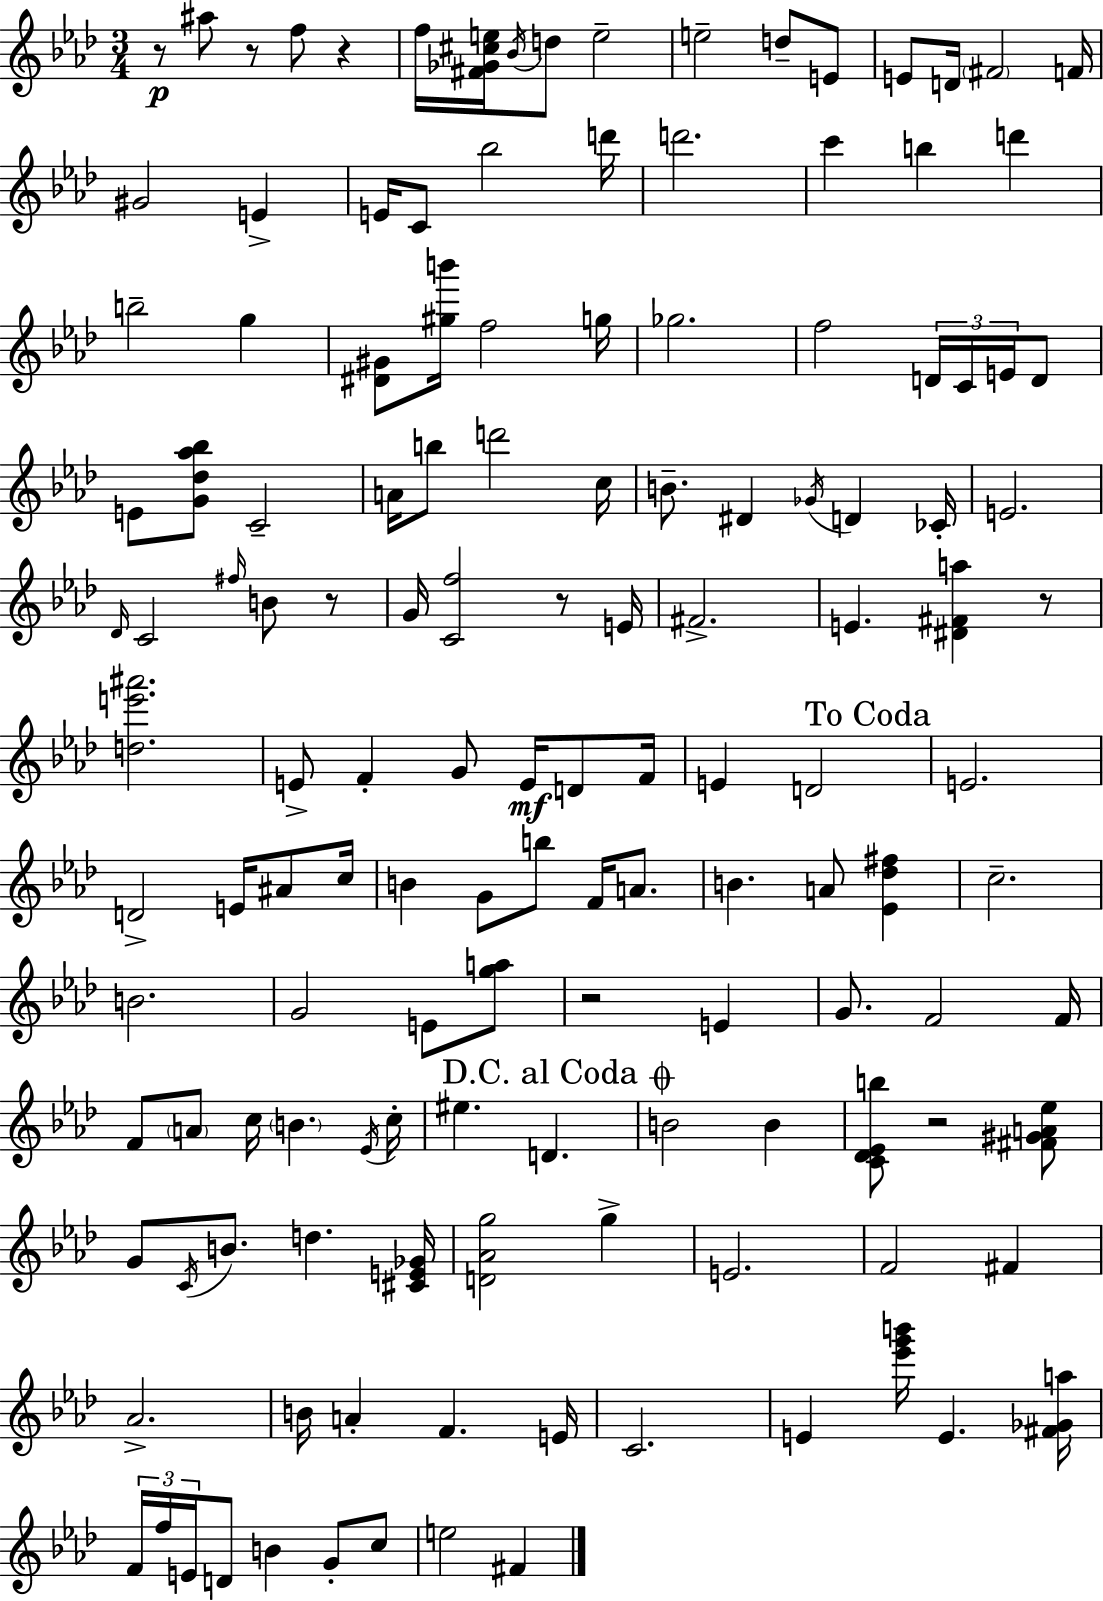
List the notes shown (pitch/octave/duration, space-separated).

R/e A#5/e R/e F5/e R/q F5/s [F#4,Gb4,C#5,E5]/s {Bb4/s} D5/e E5/h E5/h D5/e E4/e E4/e D4/s F#4/h F4/s G#4/h E4/q E4/s C4/e Bb5/h D6/s D6/h. C6/q B5/q D6/q B5/h G5/q [D#4,G#4]/e [G#5,B6]/s F5/h G5/s Gb5/h. F5/h 3(D4/s C4/s E4/s) D4/e E4/e [G4,Db5,Ab5,Bb5]/e C4/h A4/s B5/e D6/h C5/s B4/e. D#4/q {Gb4/s} D4/q Cb4/s E4/h. {Db4/s} C4/h {F#5/s} B4/e R/e G4/s [C4,F5]/h R/e E4/s F#4/h. E4/q. [D#4,F#4,A5]/q R/e [D5,E6,A#6]/h. E4/e F4/q G4/e E4/s D4/e F4/s E4/q D4/h E4/h. D4/h E4/s A#4/e C5/s B4/q G4/e B5/e F4/s A4/e. B4/q. A4/e [Eb4,Db5,F#5]/q C5/h. B4/h. G4/h E4/e [G5,A5]/e R/h E4/q G4/e. F4/h F4/s F4/e A4/e C5/s B4/q. {Eb4/s} C5/s E#5/q. D4/q. B4/h B4/q [C4,Db4,Eb4,B5]/e R/h [F#4,G#4,A4,Eb5]/e G4/e {C4/s} B4/e. D5/q. [C#4,E4,Gb4]/s [D4,Ab4,G5]/h G5/q E4/h. F4/h F#4/q Ab4/h. B4/s A4/q F4/q. E4/s C4/h. E4/q [Eb6,G6,B6]/s E4/q. [F#4,Gb4,A5]/s 3(F4/s F5/s E4/s) D4/e B4/q G4/e C5/e E5/h F#4/q